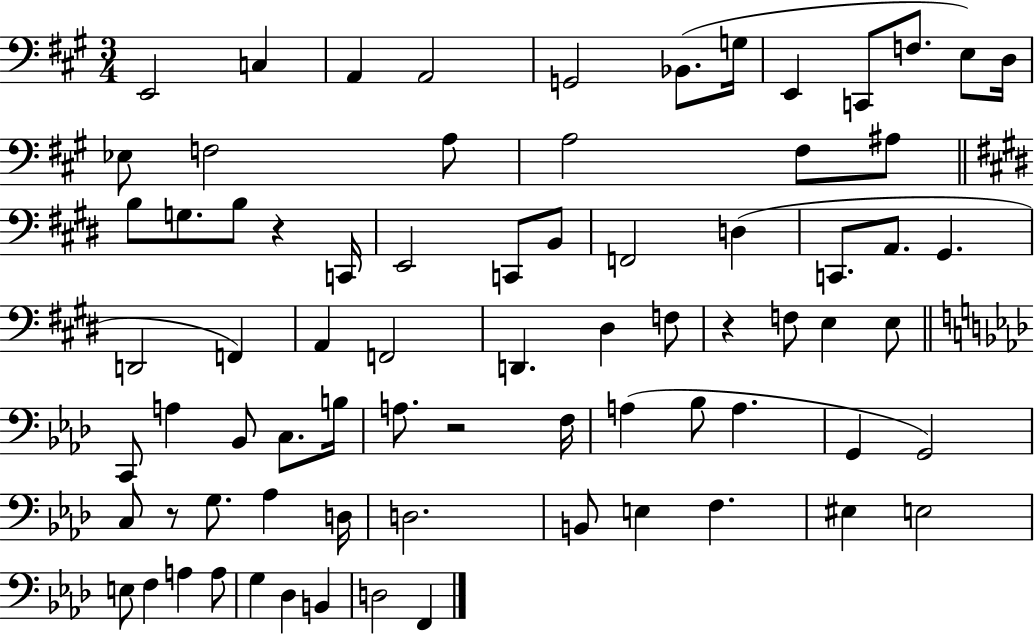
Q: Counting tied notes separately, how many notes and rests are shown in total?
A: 75